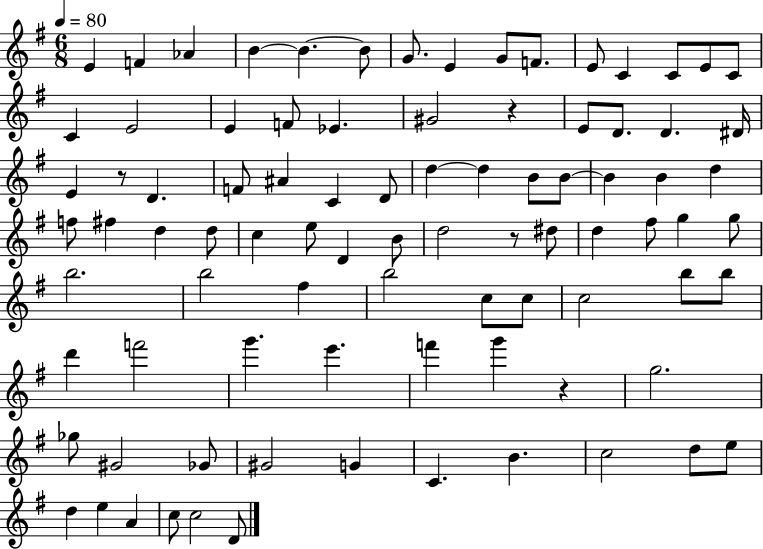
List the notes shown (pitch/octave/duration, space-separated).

E4/q F4/q Ab4/q B4/q B4/q. B4/e G4/e. E4/q G4/e F4/e. E4/e C4/q C4/e E4/e C4/e C4/q E4/h E4/q F4/e Eb4/q. G#4/h R/q E4/e D4/e. D4/q. D#4/s E4/q R/e D4/q. F4/e A#4/q C4/q D4/e D5/q D5/q B4/e B4/e B4/q B4/q D5/q F5/e F#5/q D5/q D5/e C5/q E5/e D4/q B4/e D5/h R/e D#5/e D5/q F#5/e G5/q G5/e B5/h. B5/h F#5/q B5/h C5/e C5/e C5/h B5/e B5/e D6/q F6/h G6/q. E6/q. F6/q G6/q R/q G5/h. Gb5/e G#4/h Gb4/e G#4/h G4/q C4/q. B4/q. C5/h D5/e E5/e D5/q E5/q A4/q C5/e C5/h D4/e